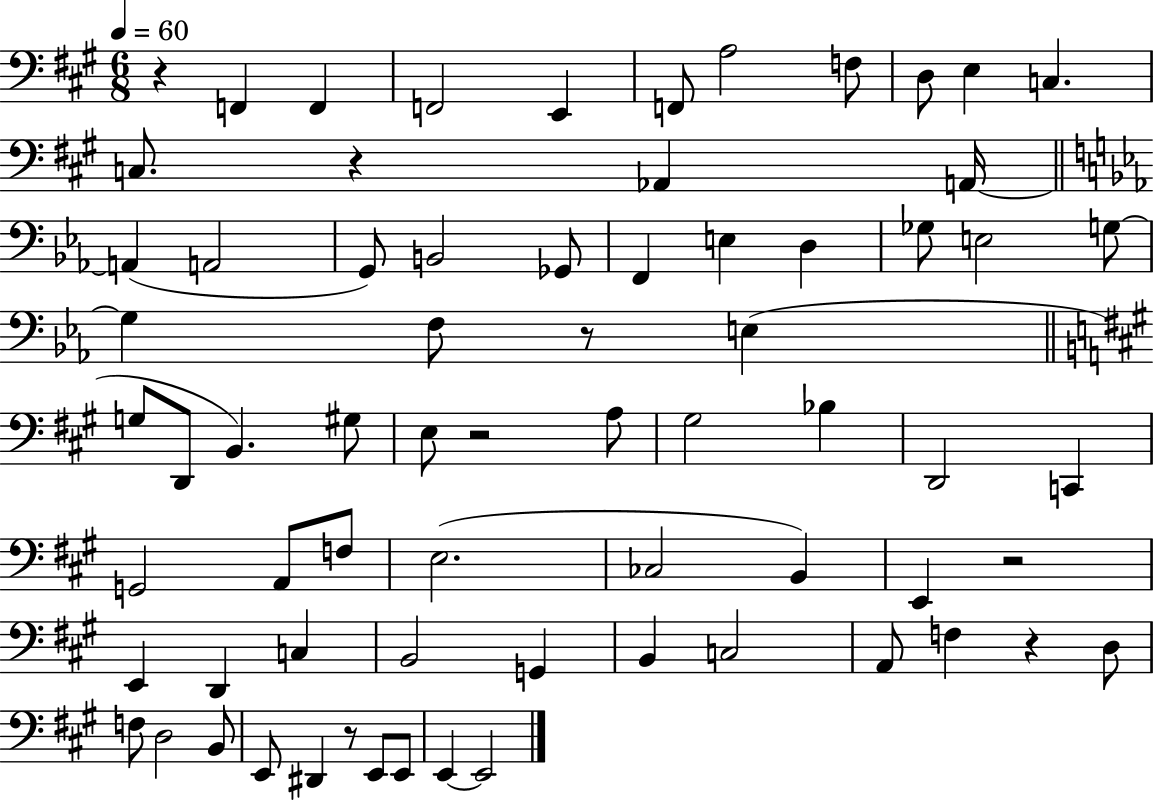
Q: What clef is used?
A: bass